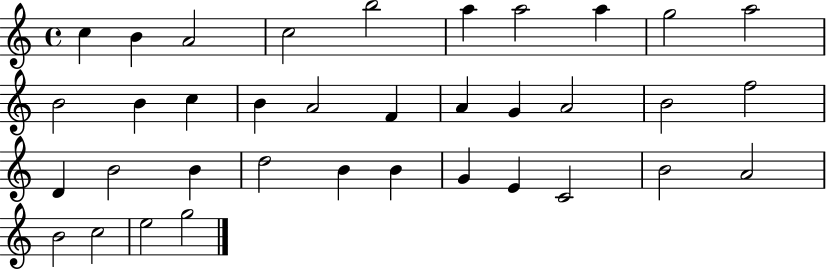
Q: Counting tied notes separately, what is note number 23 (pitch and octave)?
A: B4